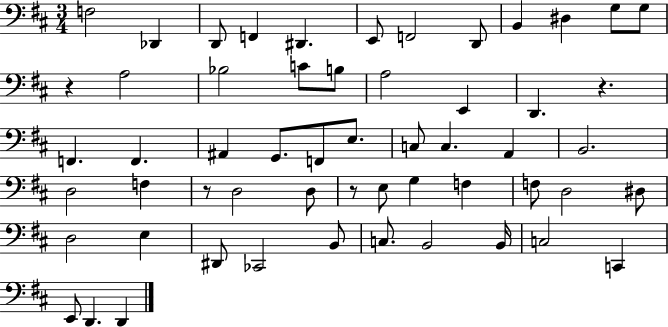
{
  \clef bass
  \numericTimeSignature
  \time 3/4
  \key d \major
  f2 des,4 | d,8 f,4 dis,4. | e,8 f,2 d,8 | b,4 dis4 g8 g8 | \break r4 a2 | bes2 c'8 b8 | a2 e,4 | d,4. r4. | \break f,4. f,4. | ais,4 g,8. f,8 e8. | c8 c4. a,4 | b,2. | \break d2 f4 | r8 d2 d8 | r8 e8 g4 f4 | f8 d2 dis8 | \break d2 e4 | dis,8 ces,2 b,8 | c8. b,2 b,16 | c2 c,4 | \break e,8 d,4. d,4 | \bar "|."
}